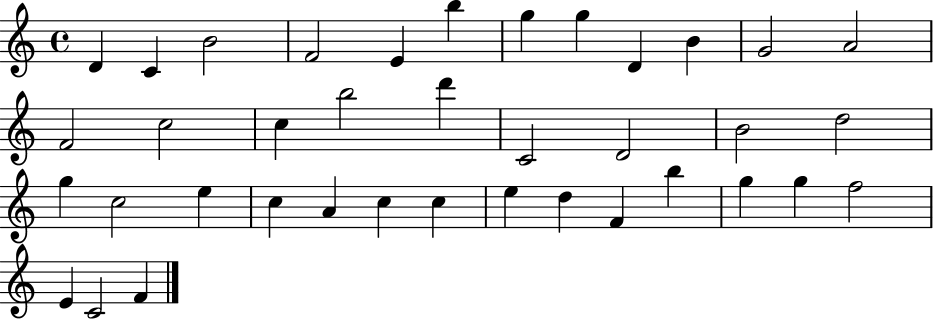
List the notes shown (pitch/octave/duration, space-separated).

D4/q C4/q B4/h F4/h E4/q B5/q G5/q G5/q D4/q B4/q G4/h A4/h F4/h C5/h C5/q B5/h D6/q C4/h D4/h B4/h D5/h G5/q C5/h E5/q C5/q A4/q C5/q C5/q E5/q D5/q F4/q B5/q G5/q G5/q F5/h E4/q C4/h F4/q